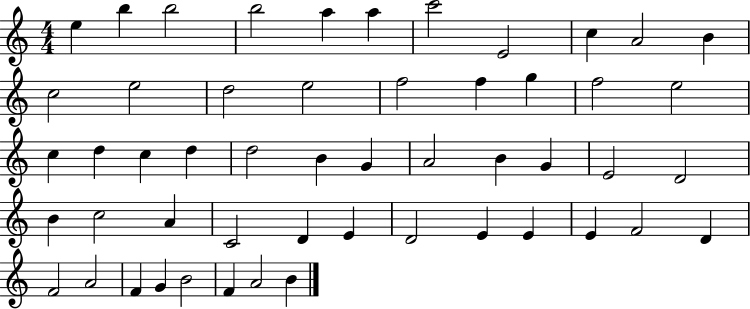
E5/q B5/q B5/h B5/h A5/q A5/q C6/h E4/h C5/q A4/h B4/q C5/h E5/h D5/h E5/h F5/h F5/q G5/q F5/h E5/h C5/q D5/q C5/q D5/q D5/h B4/q G4/q A4/h B4/q G4/q E4/h D4/h B4/q C5/h A4/q C4/h D4/q E4/q D4/h E4/q E4/q E4/q F4/h D4/q F4/h A4/h F4/q G4/q B4/h F4/q A4/h B4/q